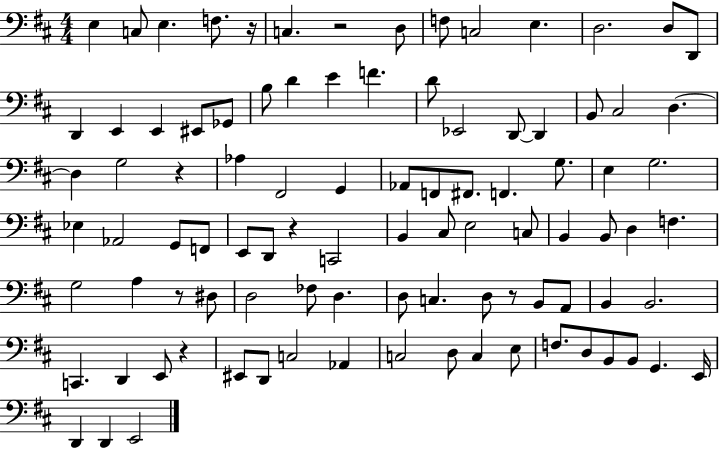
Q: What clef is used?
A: bass